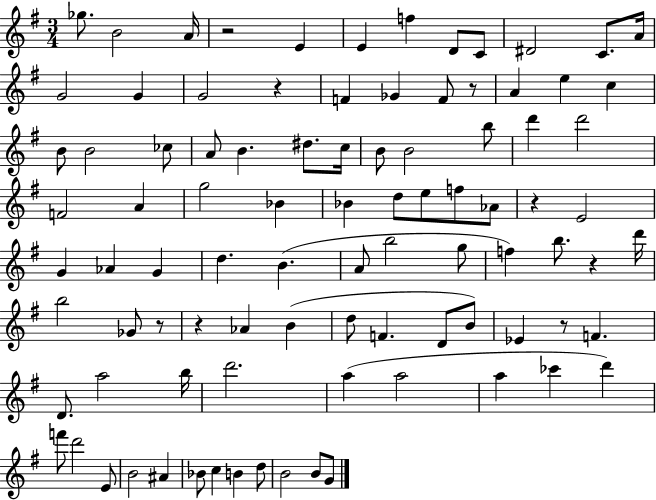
Gb5/e. B4/h A4/s R/h E4/q E4/q F5/q D4/e C4/e D#4/h C4/e. A4/s G4/h G4/q G4/h R/q F4/q Gb4/q F4/e R/e A4/q E5/q C5/q B4/e B4/h Cb5/e A4/e B4/q. D#5/e. C5/s B4/e B4/h B5/e D6/q D6/h F4/h A4/q G5/h Bb4/q Bb4/q D5/e E5/e F5/e Ab4/e R/q E4/h G4/q Ab4/q G4/q D5/q. B4/q. A4/e B5/h G5/e F5/q B5/e. R/q D6/s B5/h Gb4/e R/e R/q Ab4/q B4/q D5/e F4/q. D4/e B4/e Eb4/q R/e F4/q. D4/e. A5/h B5/s D6/h. A5/q A5/h A5/q Cb6/q D6/q F6/e D6/h E4/e B4/h A#4/q Bb4/e C5/q B4/q D5/e B4/h B4/e G4/e